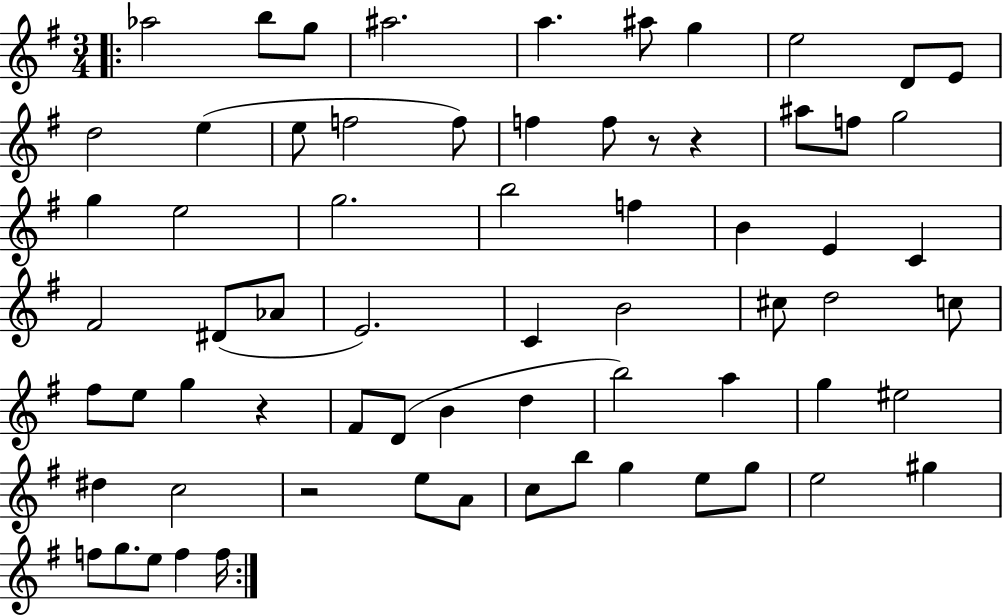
{
  \clef treble
  \numericTimeSignature
  \time 3/4
  \key g \major
  \repeat volta 2 { \bar ".|:" aes''2 b''8 g''8 | ais''2. | a''4. ais''8 g''4 | e''2 d'8 e'8 | \break d''2 e''4( | e''8 f''2 f''8) | f''4 f''8 r8 r4 | ais''8 f''8 g''2 | \break g''4 e''2 | g''2. | b''2 f''4 | b'4 e'4 c'4 | \break fis'2 dis'8( aes'8 | e'2.) | c'4 b'2 | cis''8 d''2 c''8 | \break fis''8 e''8 g''4 r4 | fis'8 d'8( b'4 d''4 | b''2) a''4 | g''4 eis''2 | \break dis''4 c''2 | r2 e''8 a'8 | c''8 b''8 g''4 e''8 g''8 | e''2 gis''4 | \break f''8 g''8. e''8 f''4 f''16 | }
}